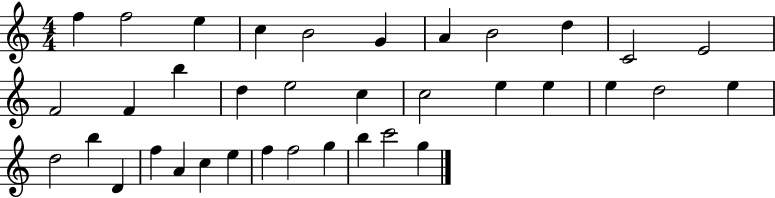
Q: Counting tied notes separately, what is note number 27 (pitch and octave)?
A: F5